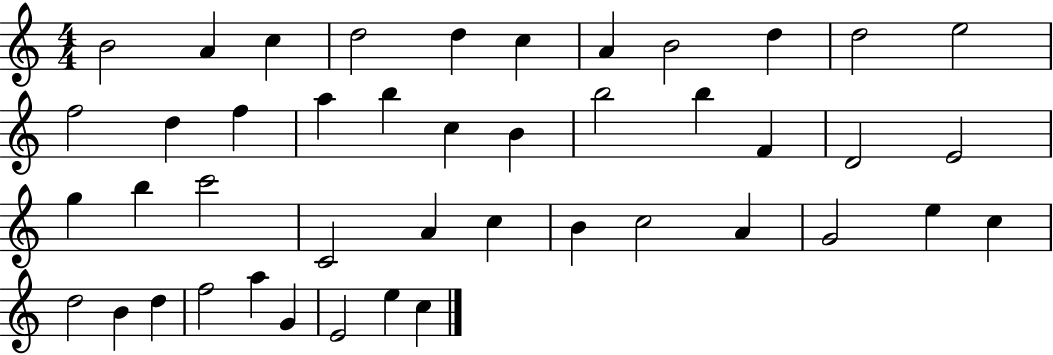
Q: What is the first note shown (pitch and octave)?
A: B4